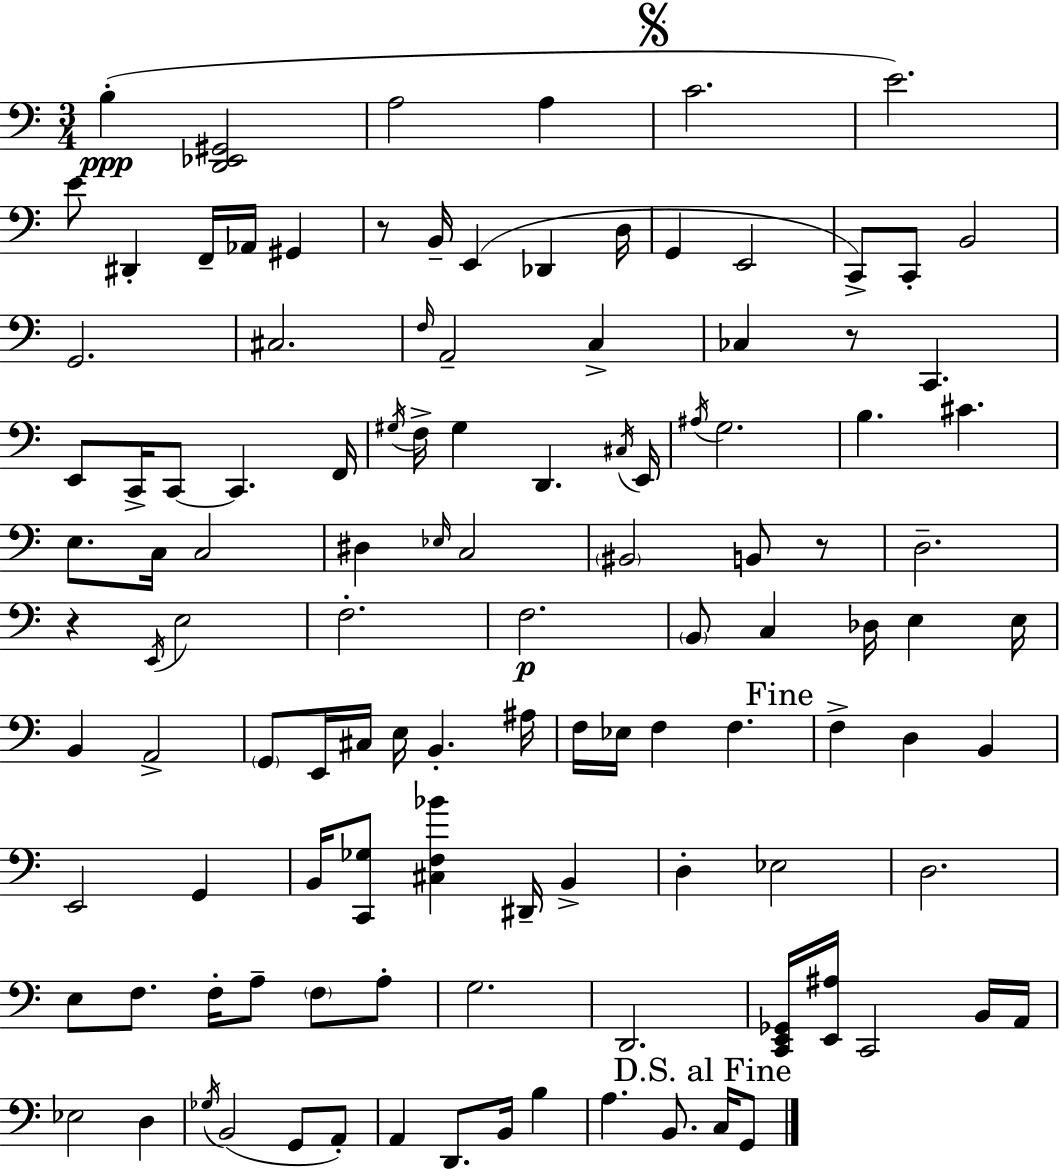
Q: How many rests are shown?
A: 4